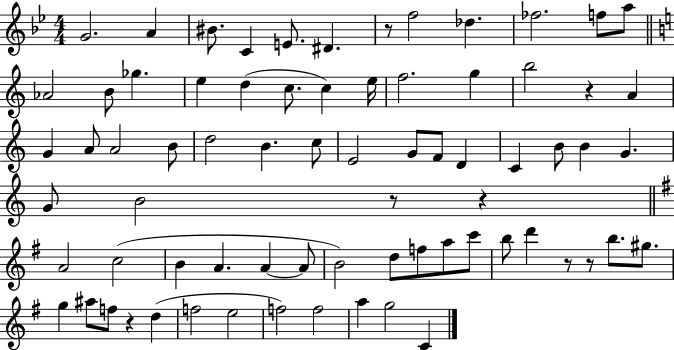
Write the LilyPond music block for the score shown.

{
  \clef treble
  \numericTimeSignature
  \time 4/4
  \key bes \major
  g'2. a'4 | bis'8. c'4 e'8. dis'4. | r8 f''2 des''4. | fes''2. f''8 a''8 | \break \bar "||" \break \key c \major aes'2 b'8 ges''4. | e''4 d''4( c''8. c''4) e''16 | f''2. g''4 | b''2 r4 a'4 | \break g'4 a'8 a'2 b'8 | d''2 b'4. c''8 | e'2 g'8 f'8 d'4 | c'4 b'8 b'4 g'4. | \break g'8 b'2 r8 r4 | \bar "||" \break \key g \major a'2 c''2( | b'4 a'4. a'4~ a'8 | b'2) d''8 f''8 a''8 c'''8 | b''8 d'''4 r8 r8 b''8. gis''8. | \break g''4 ais''8 f''8 r4 d''4( | f''2 e''2 | f''2) f''2 | a''4 g''2 c'4 | \break \bar "|."
}